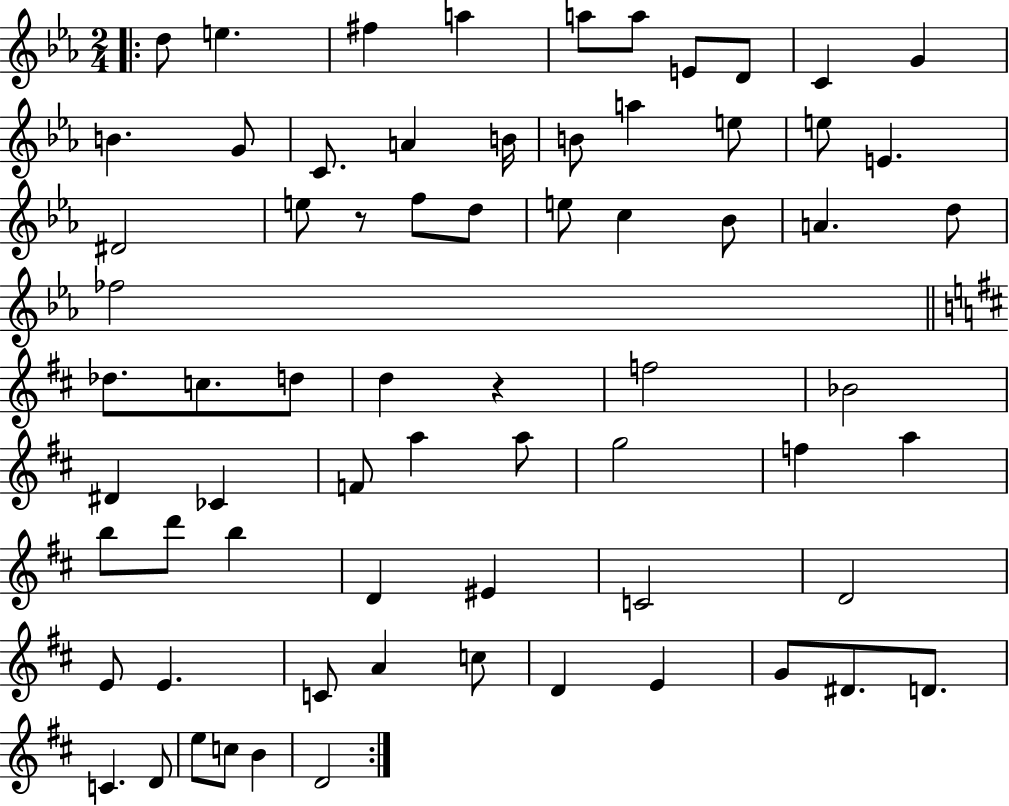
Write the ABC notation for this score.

X:1
T:
M:2/4
L:1/8
K:Eb
|: d =e3 | ^f2 =a2 | =a =a =E D | C2 G2 |
=B3 G | C3/2 =A2 =B/2 | =B =a2 =e | =e =E3 |
^D4 | =e z f d | =e c2 B | =A3 d |
_f4 ||
K:Bm
_d3/2 =c3/2 =d | d2 z2 | =f4 | _B4 |
^D2 _C2 | =F a2 a | g4 | =f2 a2 |
b d' b2 | D2 ^E2 | =C4 | D4 |
E E3 | =C A2 =c | D2 E2 | G ^D3/2 =D3/2 |
=C3 D | e =c B2 | D4 :|